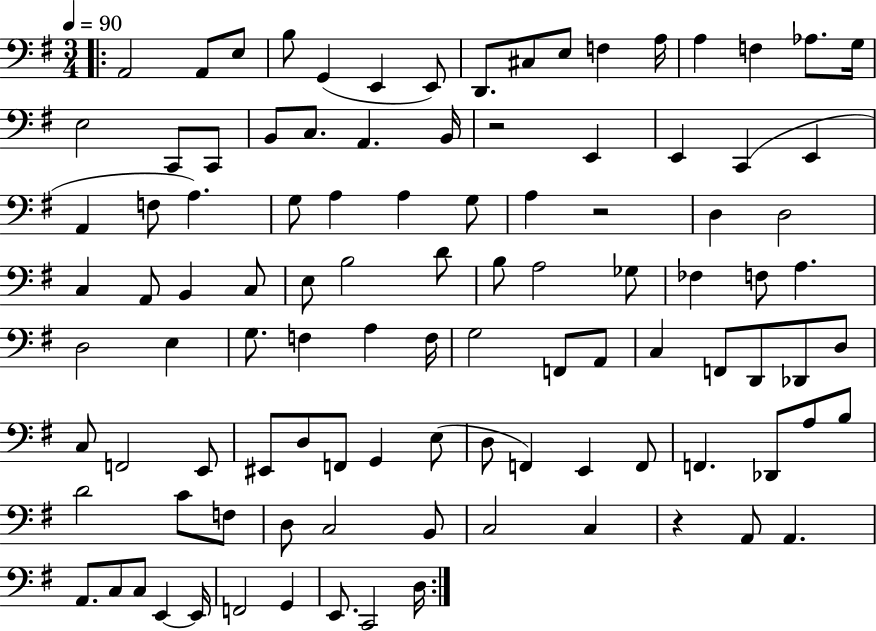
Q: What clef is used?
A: bass